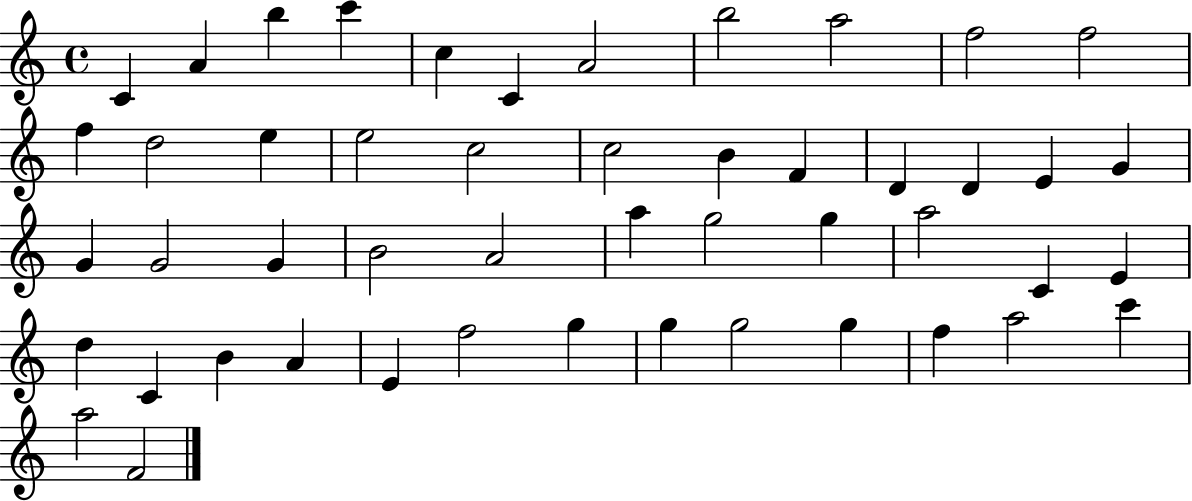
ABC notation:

X:1
T:
M:C
L:1/8
K:C
C2 A2 b2 c'2 | c2 C2 A4 | b4 a4 | f4 f4 |
f2 d4 e2 | e4 c4 | c4 B2 F2 | D2 D2 E2 G2 |
G2 G4 G2 | B4 A4 | a2 g4 g2 | a4 C2 E2 |
d2 C2 B2 A2 | E2 f4 g2 | g2 g4 g2 | f2 a4 c'2 |
a4 F4 |]